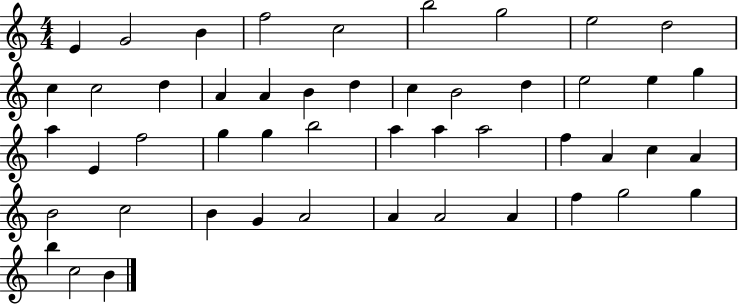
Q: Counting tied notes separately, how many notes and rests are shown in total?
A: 49